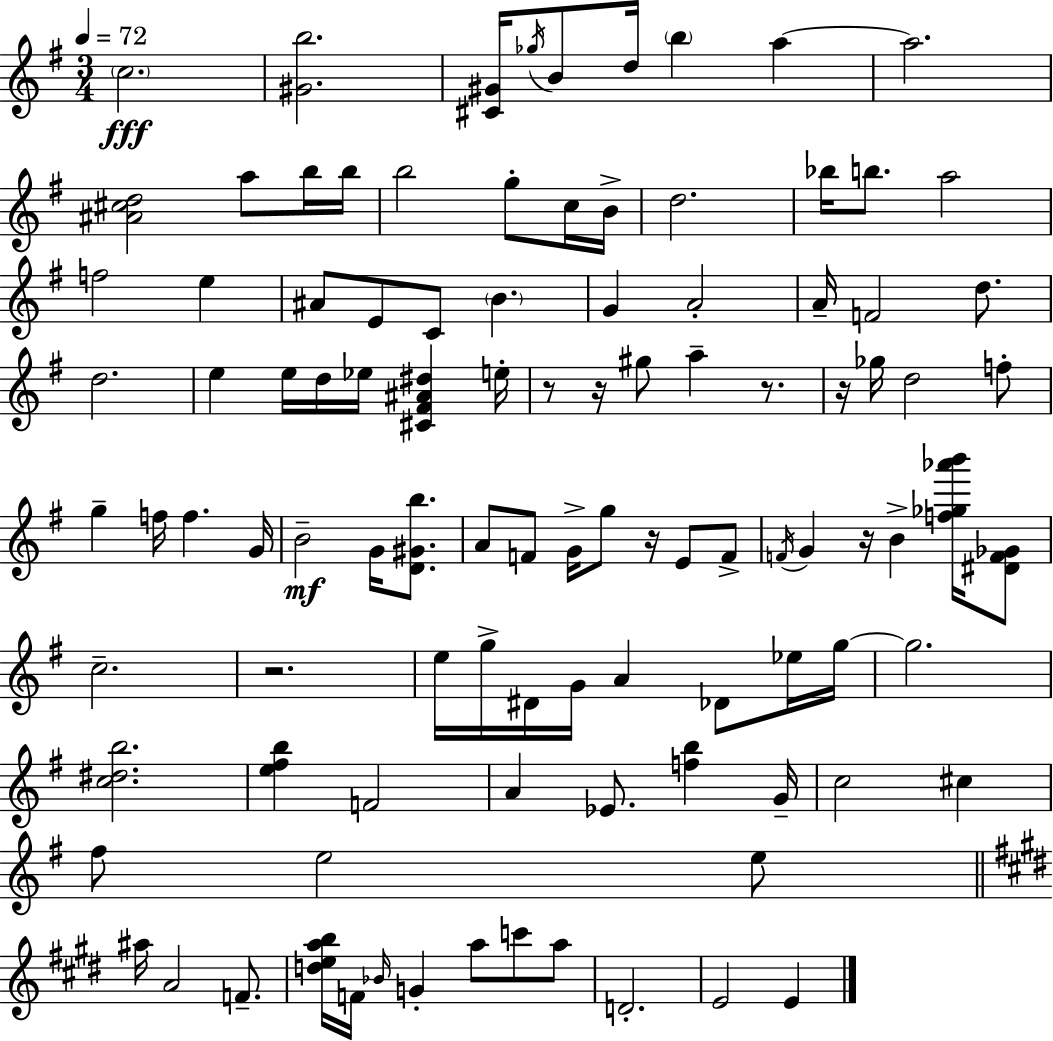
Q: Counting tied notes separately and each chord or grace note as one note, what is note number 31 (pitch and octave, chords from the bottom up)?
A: F4